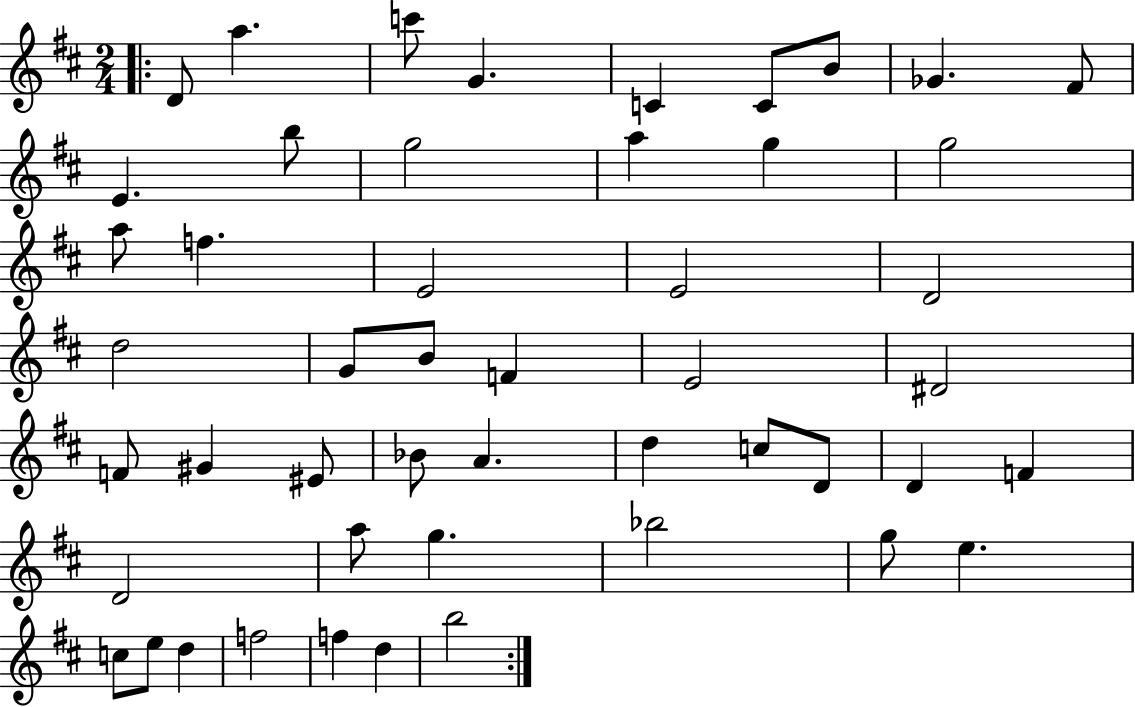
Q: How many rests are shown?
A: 0